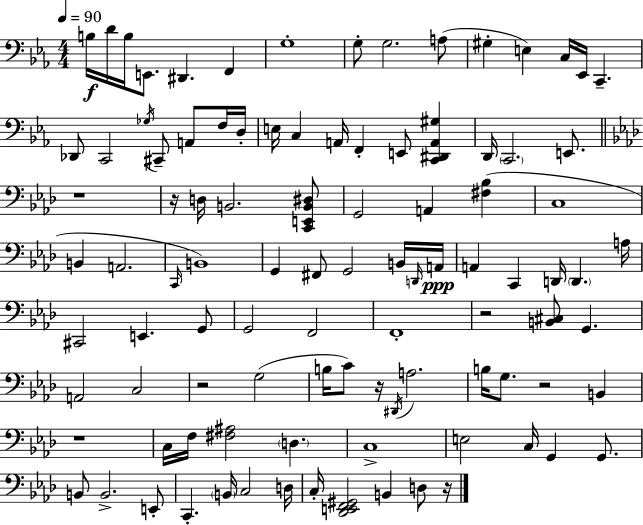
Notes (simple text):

B3/s D4/s B3/s E2/e. D#2/q. F2/q G3/w G3/e G3/h. A3/e G#3/q E3/q C3/s Eb2/s C2/q. Db2/e C2/h {Gb3/s} C#2/e A2/e F3/s D3/s E3/s C3/q A2/s F2/q E2/e [C2,D#2,A2,G#3]/q D2/s C2/h. E2/e. R/w R/s D3/s B2/h. [C2,E2,B2,D#3]/e G2/h A2/q [F#3,Bb3]/q C3/w B2/q A2/h. {C2/s} B2/w G2/q F#2/e G2/h B2/s {D2/s} A2/s A2/q C2/q D2/s D2/q. A3/s C#2/h E2/q. G2/e G2/h F2/h F2/w R/h [B2,C#3]/e G2/q. A2/h C3/h R/h G3/h B3/s C4/e R/s {D#2/s} A3/h. B3/s G3/e. R/h B2/q R/w C3/s F3/s [F#3,A#3]/h D3/q. C3/w E3/h C3/s G2/q G2/e. B2/e B2/h. E2/e C2/q. B2/s C3/h D3/s C3/s [Db2,E2,F2,G#2]/h B2/q D3/e R/s